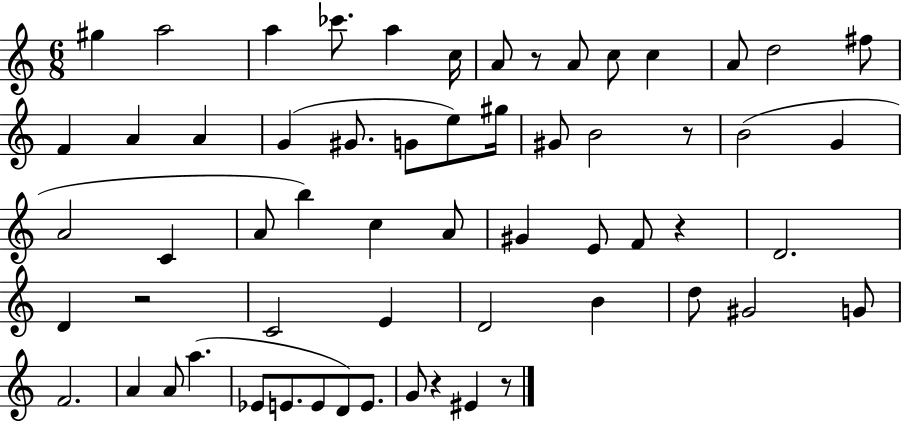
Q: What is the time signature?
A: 6/8